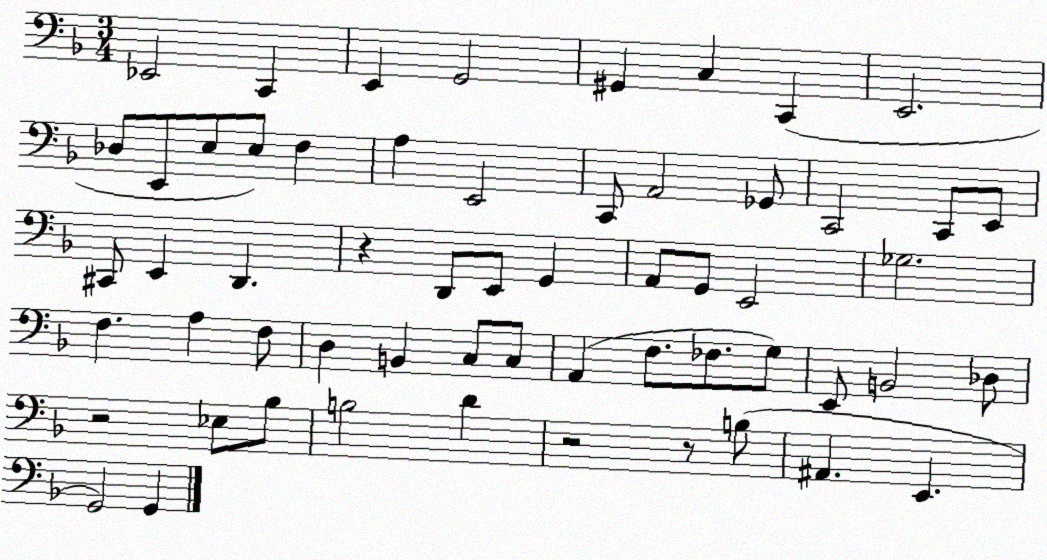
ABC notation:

X:1
T:
M:3/4
L:1/8
K:F clef=bass
_E,,4 C,,2 | E,,2 G,,4 | ^G,,2 C,2 (C,,2 | E,,6 |
_D, E,, E, E,) F,2 | A,2 E,,4 | C,, A,,4 _G,, | C,,4 C,, E,, |
^C,, E,,2 D,,3 | z2 D,, E,, G,,2 | A,, G,, E,,4 | _G,6 |
F,3 A,2 F, | D,2 =B,,2 C, C, | (A,,2 F,3/2 _F,3/2 G,) | E,, =B,,4 _D, |
z4 _E, B, | =B,4 D2 | z4 z (=B, | ^A,,3 E,,3 |
G,,4) G,,2 |]